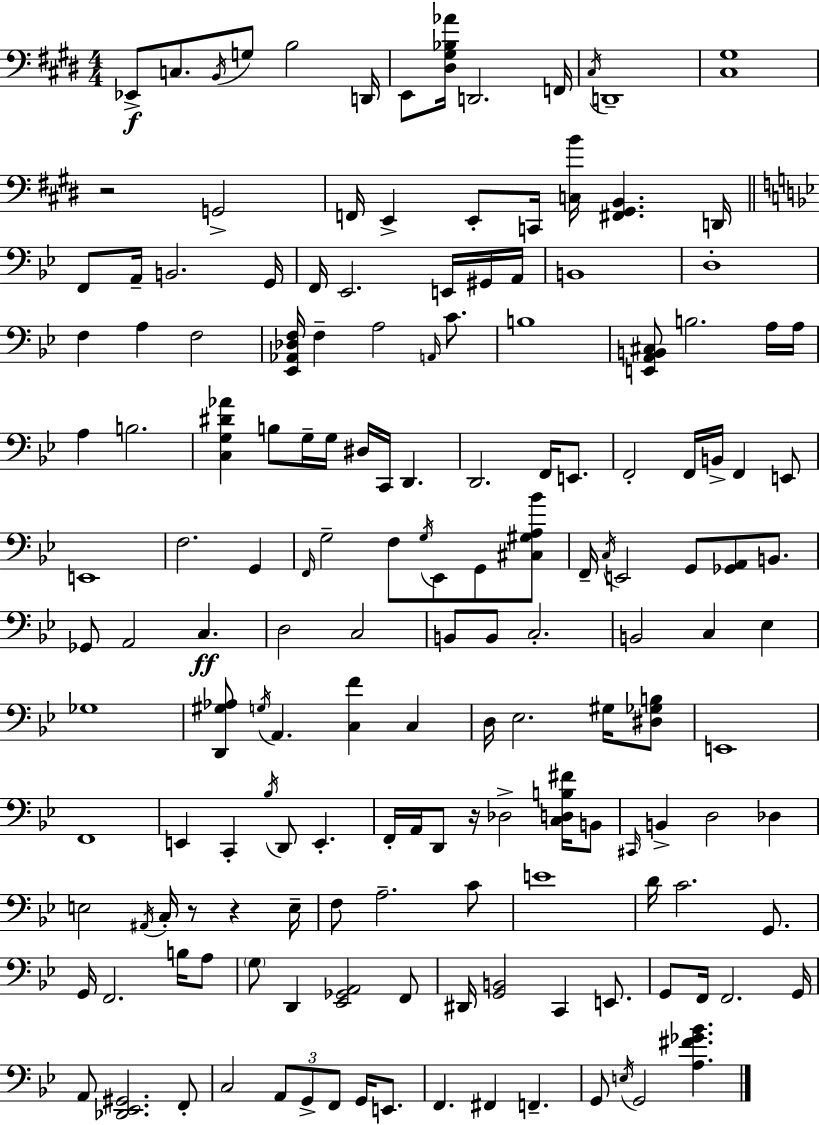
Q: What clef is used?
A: bass